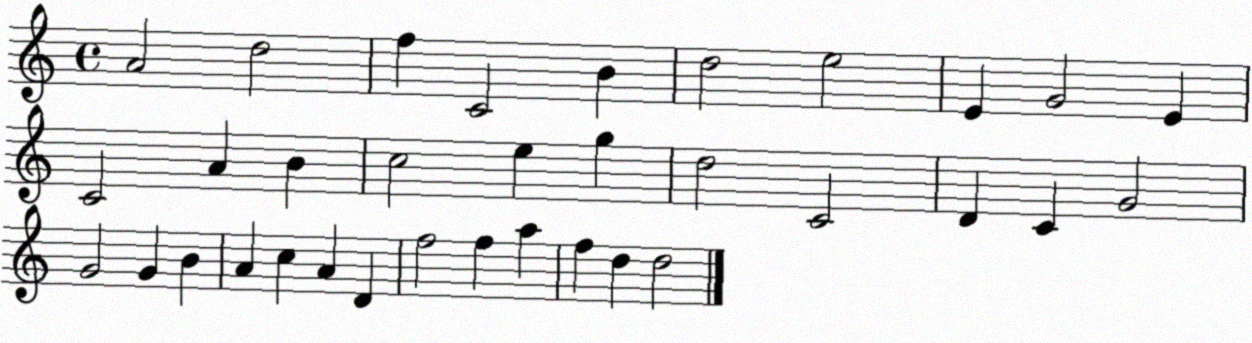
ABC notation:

X:1
T:
M:C
L:1/8
K:C
A4 d4 | f2 C4 B2 | d4 e4 | E2 G4 E2 |
C4 A2 B2 | c4 e2 g2 | d4 C4 | D2 C2 G4 |
G4 G2 B2 | A2 c2 A2 D2 | f4 f2 a2 | f2 d2 d4 |]